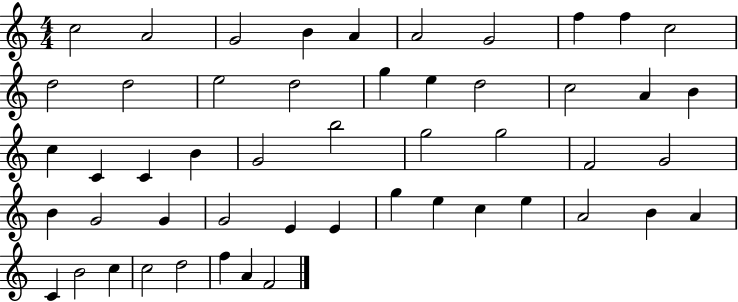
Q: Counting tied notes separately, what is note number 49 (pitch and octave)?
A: F5